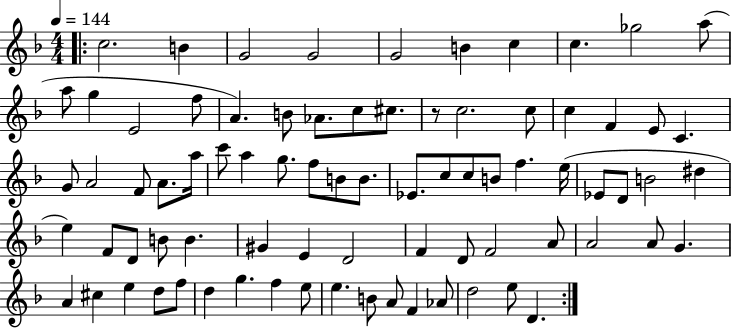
C5/h. B4/q G4/h G4/h G4/h B4/q C5/q C5/q. Gb5/h A5/e A5/e G5/q E4/h F5/e A4/q. B4/e Ab4/e. C5/e C#5/e. R/e C5/h. C5/e C5/q F4/q E4/e C4/q. G4/e A4/h F4/e A4/e. A5/s C6/e A5/q G5/e. F5/e B4/e B4/e. Eb4/e. C5/e C5/e B4/e F5/q. E5/s Eb4/e D4/e B4/h D#5/q E5/q F4/e D4/e B4/e B4/q. G#4/q E4/q D4/h F4/q D4/e F4/h A4/e A4/h A4/e G4/q. A4/q C#5/q E5/q D5/e F5/e D5/q G5/q. F5/q E5/e E5/q. B4/e A4/e F4/q Ab4/e D5/h E5/e D4/q.